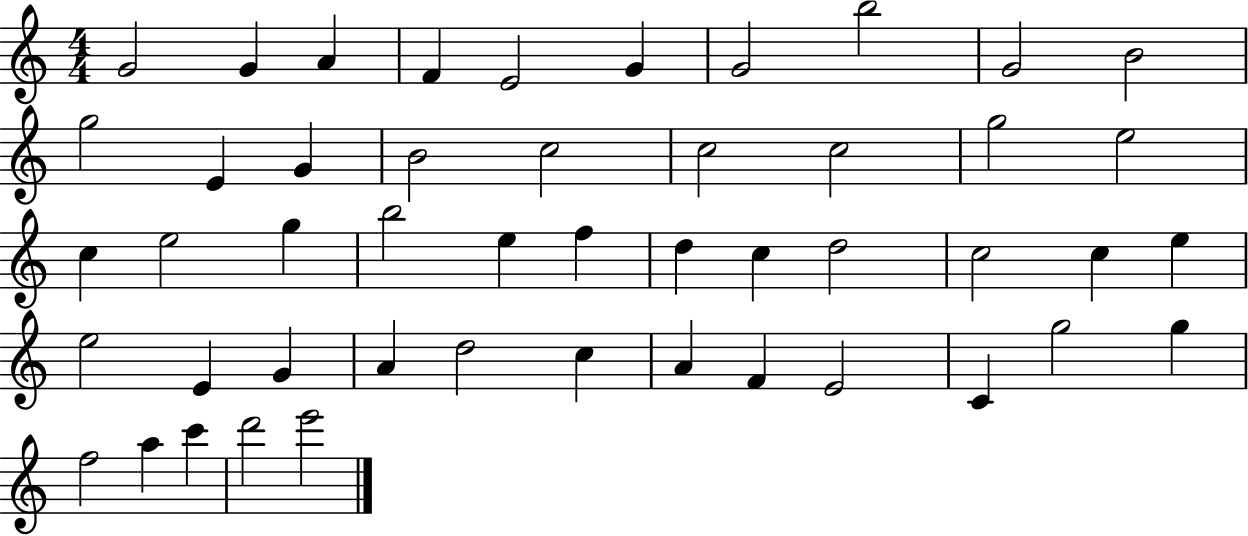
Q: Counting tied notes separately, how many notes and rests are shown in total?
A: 48